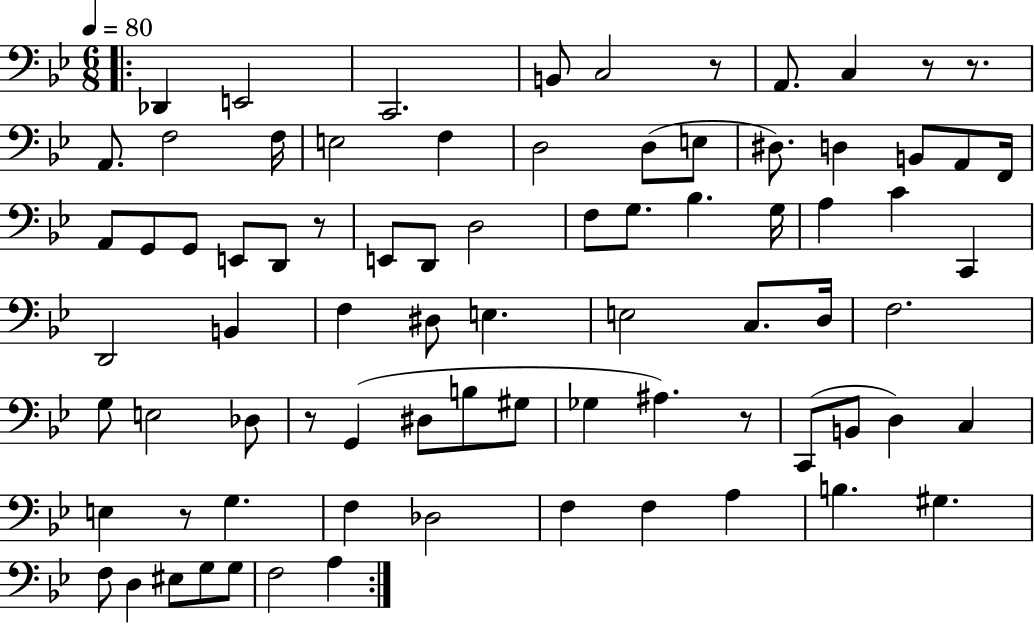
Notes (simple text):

Db2/q E2/h C2/h. B2/e C3/h R/e A2/e. C3/q R/e R/e. A2/e. F3/h F3/s E3/h F3/q D3/h D3/e E3/e D#3/e. D3/q B2/e A2/e F2/s A2/e G2/e G2/e E2/e D2/e R/e E2/e D2/e D3/h F3/e G3/e. Bb3/q. G3/s A3/q C4/q C2/q D2/h B2/q F3/q D#3/e E3/q. E3/h C3/e. D3/s F3/h. G3/e E3/h Db3/e R/e G2/q D#3/e B3/e G#3/e Gb3/q A#3/q. R/e C2/e B2/e D3/q C3/q E3/q R/e G3/q. F3/q Db3/h F3/q F3/q A3/q B3/q. G#3/q. F3/e D3/q E#3/e G3/e G3/e F3/h A3/q